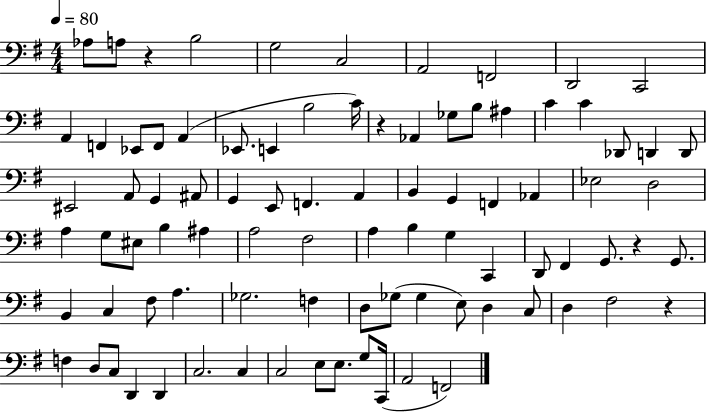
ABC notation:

X:1
T:
M:4/4
L:1/8
Q:1/4=80
K:G clef=bass
_A, =A, z2 B,4 | G,4 C,4 | A,,4 =F,,4 | D,,4 C,,4 |
A,,2 =F,,2 _E,, =F,, (A,,2 | _E,,3/2 =E,,2 B,4 C/2) | z2 _A,,2 _G, B, ^A,2 | C2 C2 _D,, =D,,2 =D,, |
^E,,4 A,, G,,2 ^A,, | G,,2 E,, =F,,3 A,,2 | B,,2 G,,2 =F,,2 _A,,2 | _E,4 D,4 |
A,2 G, ^E, B,2 ^A,2 | A,4 F,4 | A,2 B,2 G,2 C,,2 | D,, F,,2 G,,3/2 z2 G,,3/2 |
B,,2 C,2 F, A,3 | _G,6 =F,2 | D, (_G, _G,2 E,) D,2 C, | D,2 F,4 z2 |
=F,2 D, C, D,,2 D,,2 | C,6 C,2 | C,4 E, E,3/2 G, (C,,/2 | A,,4 =F,,4) |]